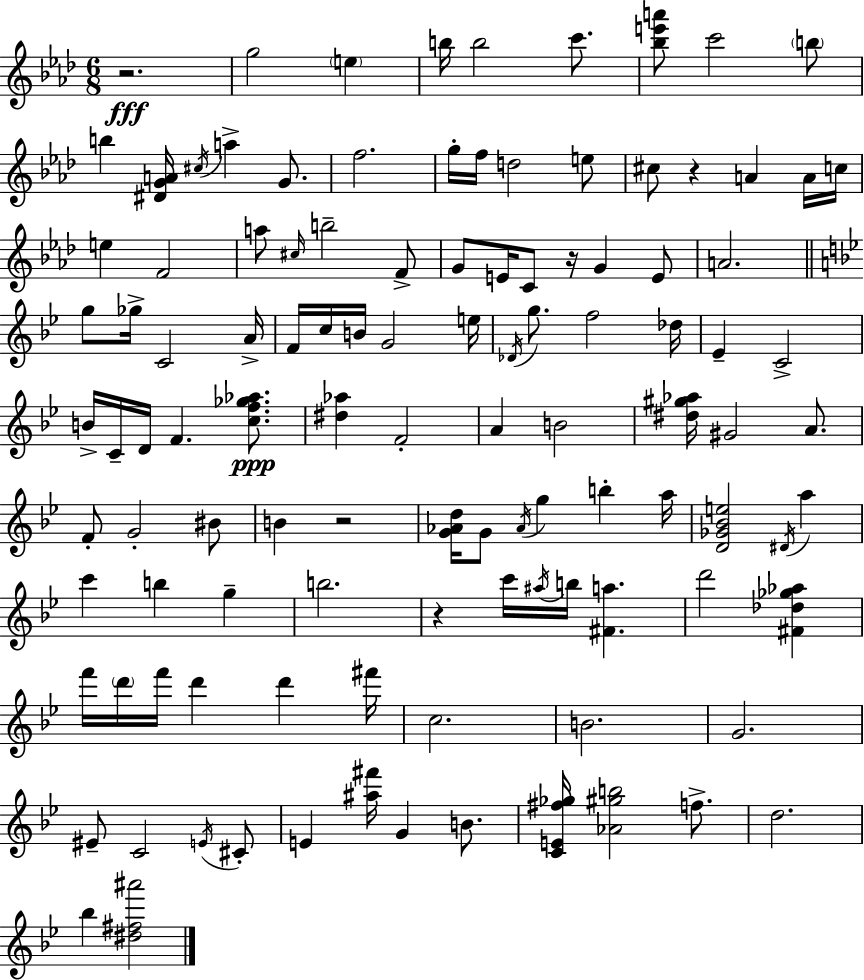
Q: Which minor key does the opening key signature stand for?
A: F minor